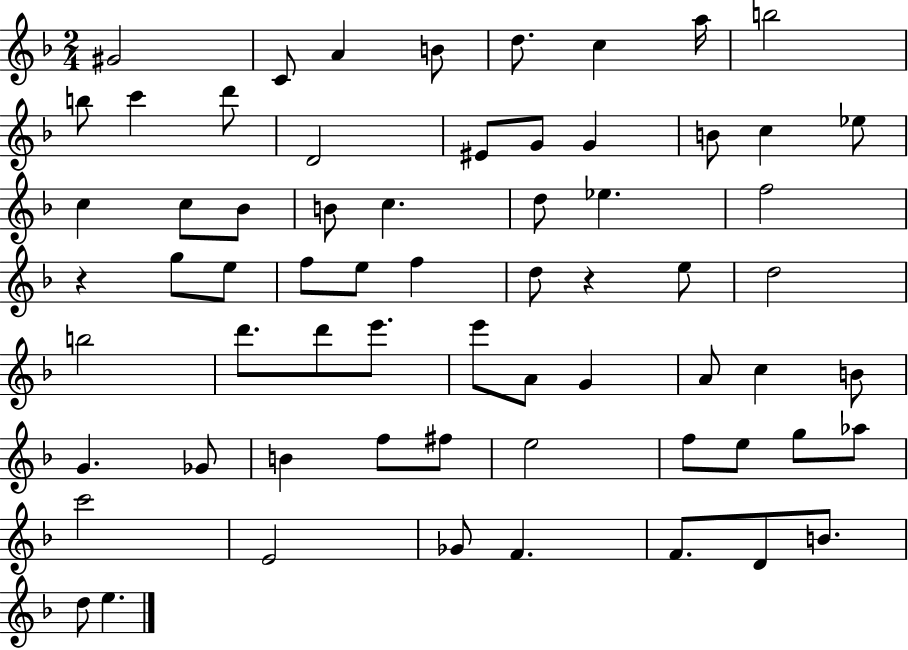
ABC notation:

X:1
T:
M:2/4
L:1/8
K:F
^G4 | C A2 =B | d3/2 c2 a/2 | =b4 |
=b c'2 d' | D4 | ^E G G2 | =B c2 _e |
c2 c B | =B c3 | d _e3 | f4 |
z2 g e | f e f2 | d z2 e | d4 |
=b4 | d'3/2 d' e'3/2 | e' A G2 | A c2 =B |
G3 _G | =B2 f ^f | e4 | f e g _a |
c'4 | E4 | _G F3 | F3/2 D =B3/2 |
d e3 |]